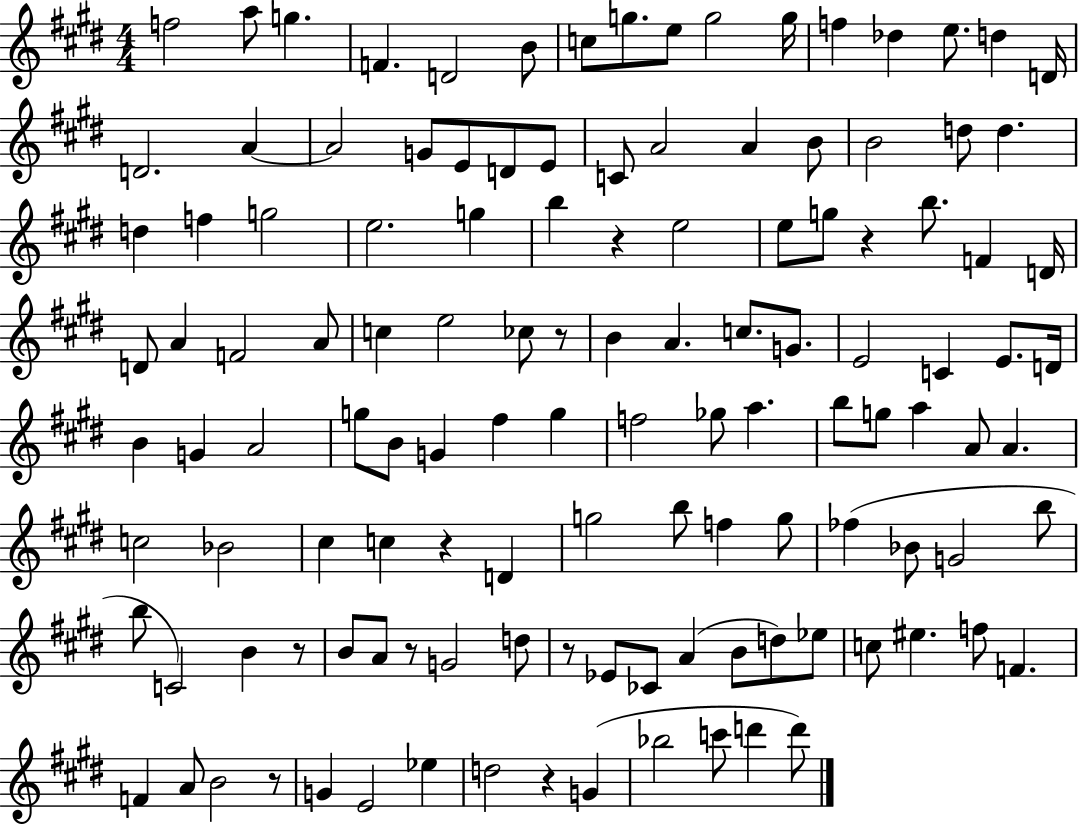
X:1
T:
M:4/4
L:1/8
K:E
=f4 a =g3 | =F3 =D4 B | =c =g3/2 e =g4 =g/2 | =f2 _d2 e3/2 =d2 =D/2 |
=D6 A2- | A4 =G E =D E | =C A4 A2 B | B4 =d =d3 |
=d2 =f2 =g4 | e6 =g2 | b2 z2 e4 | e =g z2 b3/2 =F2 =D/2 |
=D A2 =F4 A | =c2 e4 _c z | B2 A3 =c3/2 =G3/2 | E4 =C2 E3/2 =D/2 |
B2 =G2 A4 | =g B =G2 f2 =g2 | =f4 _g a3 | b =g a2 A A3 |
=c4 _B4 | c2 =c2 z2 =D2 | =g4 b =f2 =g | (_f2 _B =G4 =b |
b =C4) B2 z | B A z =G4 =d | z _E _C (A2 B =d) _e | =c ^e3 =f =F3 |
=F2 A B4 z | =G2 E4 _e2 | =d4 z2 (=G2 | _b4 =c' =d'2 =d') |]